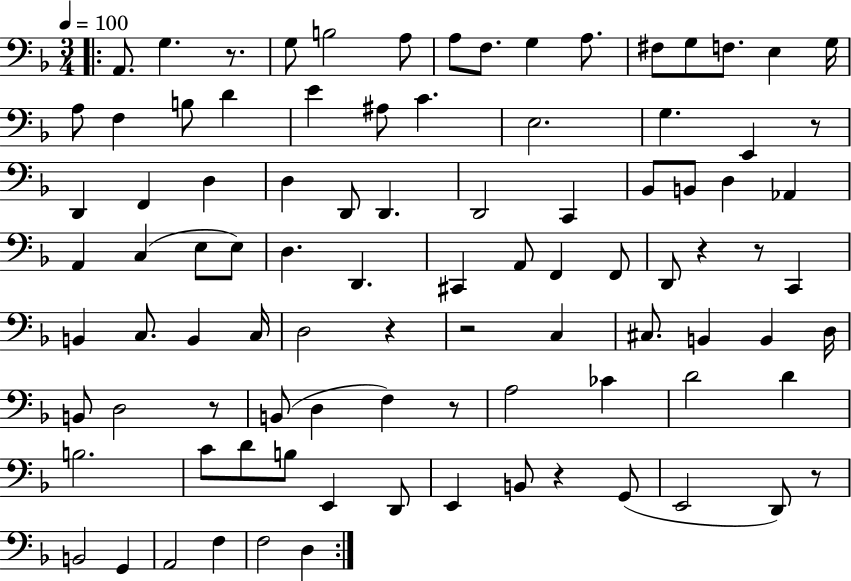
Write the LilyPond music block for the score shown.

{
  \clef bass
  \numericTimeSignature
  \time 3/4
  \key f \major
  \tempo 4 = 100
  \repeat volta 2 { \bar ".|:" a,8. g4. r8. | g8 b2 a8 | a8 f8. g4 a8. | fis8 g8 f8. e4 g16 | \break a8 f4 b8 d'4 | e'4 ais8 c'4. | e2. | g4. e,4 r8 | \break d,4 f,4 d4 | d4 d,8 d,4. | d,2 c,4 | bes,8 b,8 d4 aes,4 | \break a,4 c4( e8 e8) | d4. d,4. | cis,4 a,8 f,4 f,8 | d,8 r4 r8 c,4 | \break b,4 c8. b,4 c16 | d2 r4 | r2 c4 | cis8. b,4 b,4 d16 | \break b,8 d2 r8 | b,8( d4 f4) r8 | a2 ces'4 | d'2 d'4 | \break b2. | c'8 d'8 b8 e,4 d,8 | e,4 b,8 r4 g,8( | e,2 d,8) r8 | \break b,2 g,4 | a,2 f4 | f2 d4 | }
}